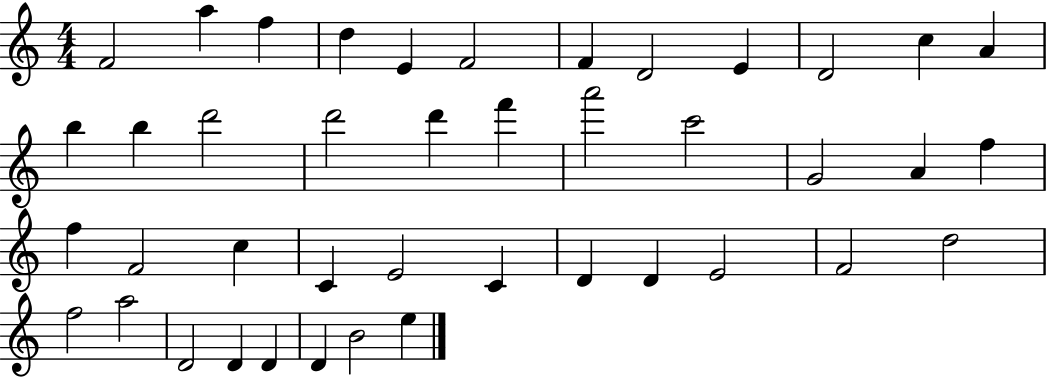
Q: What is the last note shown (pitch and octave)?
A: E5